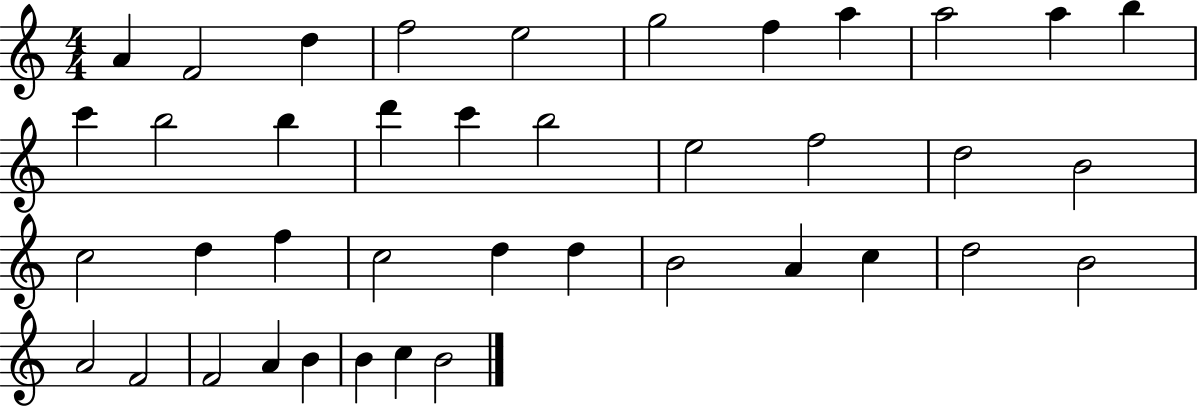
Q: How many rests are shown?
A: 0